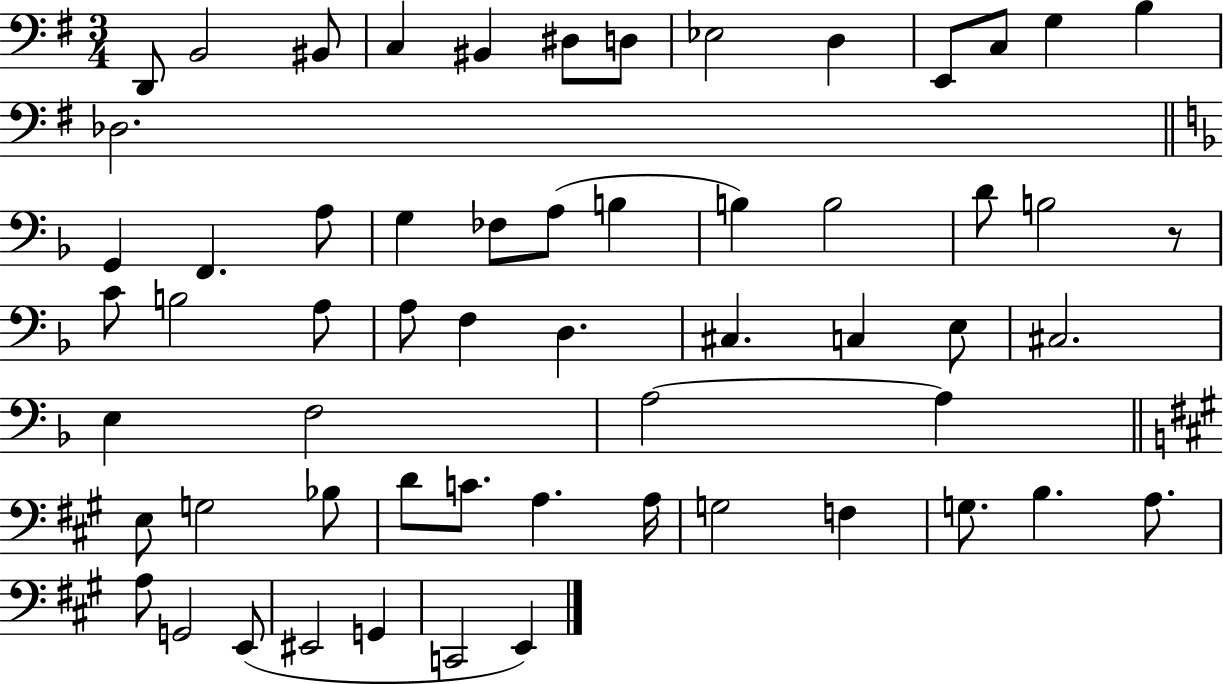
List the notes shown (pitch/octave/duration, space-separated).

D2/e B2/h B#2/e C3/q B#2/q D#3/e D3/e Eb3/h D3/q E2/e C3/e G3/q B3/q Db3/h. G2/q F2/q. A3/e G3/q Fb3/e A3/e B3/q B3/q B3/h D4/e B3/h R/e C4/e B3/h A3/e A3/e F3/q D3/q. C#3/q. C3/q E3/e C#3/h. E3/q F3/h A3/h A3/q E3/e G3/h Bb3/e D4/e C4/e. A3/q. A3/s G3/h F3/q G3/e. B3/q. A3/e. A3/e G2/h E2/e E#2/h G2/q C2/h E2/q